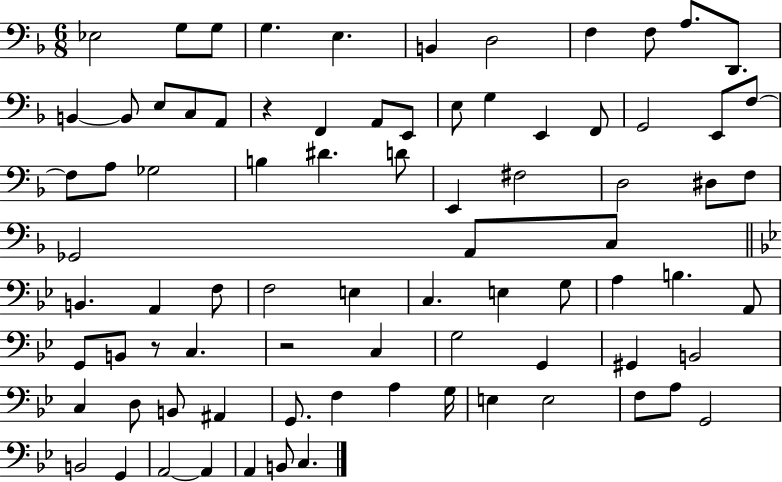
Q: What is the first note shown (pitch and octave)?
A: Eb3